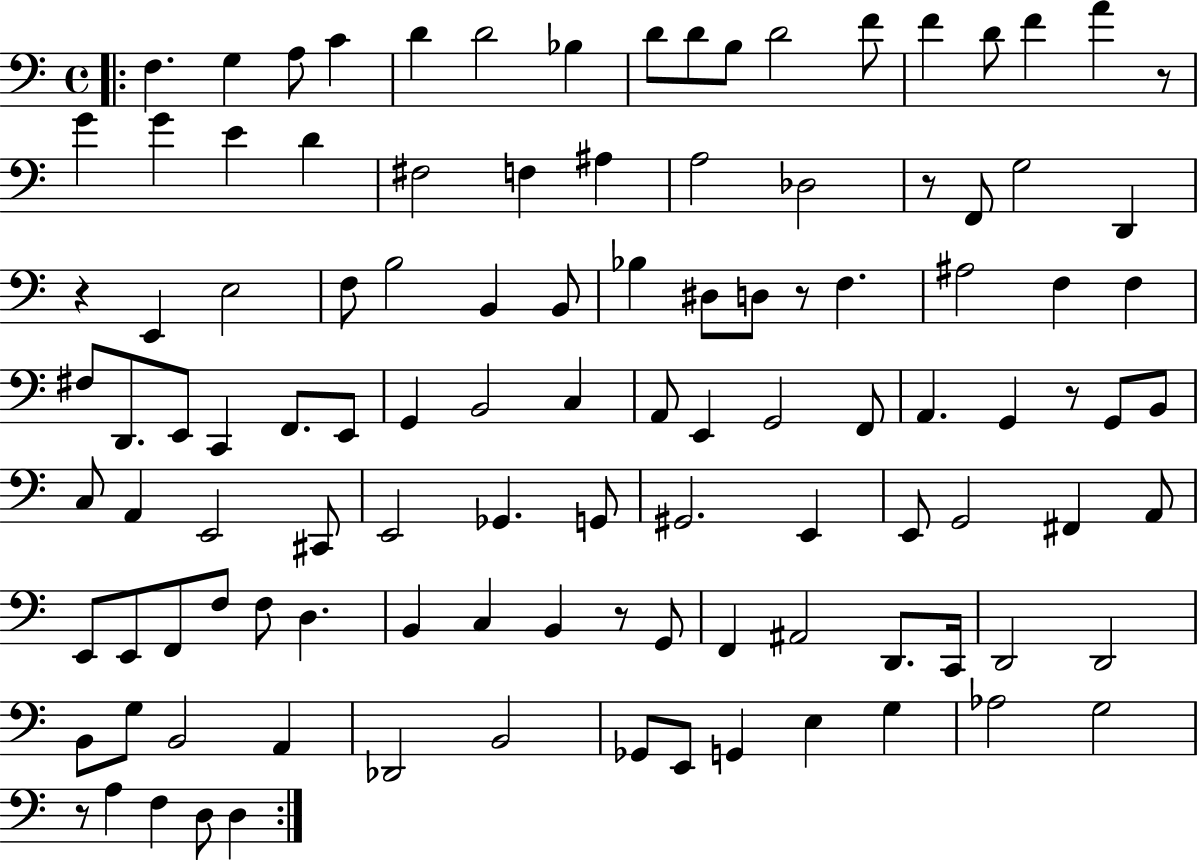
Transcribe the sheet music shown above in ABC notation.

X:1
T:
M:C
L:1/8
K:C clef=bass
|: F,3 G,2 A, C2 | D2 D4 _B,2 | D D B, D4 F | F2 D F2 A2 z |
G2 G2 E2 D2 | ^F,4 =F,2 ^A,2 | A,4 _D,4 | z F,, G,4 D,,2 |
z2 E,,2 E,4 | F, B,4 B,,2 B,, | _B,2 ^D, =D, z F,3 | ^A,4 F,2 F,2 |
^F, D,,3/2 E,, C,,2 =F,,3/2 E,, | G,,2 B,,4 C,2 | A,, E,,2 G,,4 F,, | A,,3 G,,2 z G,, B,, |
C, A,,2 E,,4 ^C,, | E,,4 _G,,3 =G,, | ^G,,6 E,,2 | E,, G,,4 ^F,,2 A,, |
E,, E,, F,, F, F, D,3 | B,,2 C,2 B,,2 z G,, | F,,2 ^A,,4 D,,3/2 C,,/2 | D,,4 D,,4 |
B,, G, B,,4 A,,2 | _D,,4 B,,4 | _G,, E,, =G,,2 E,2 =G,2 | _A,4 G,4 |
z A,2 F,2 D, D,2 :|